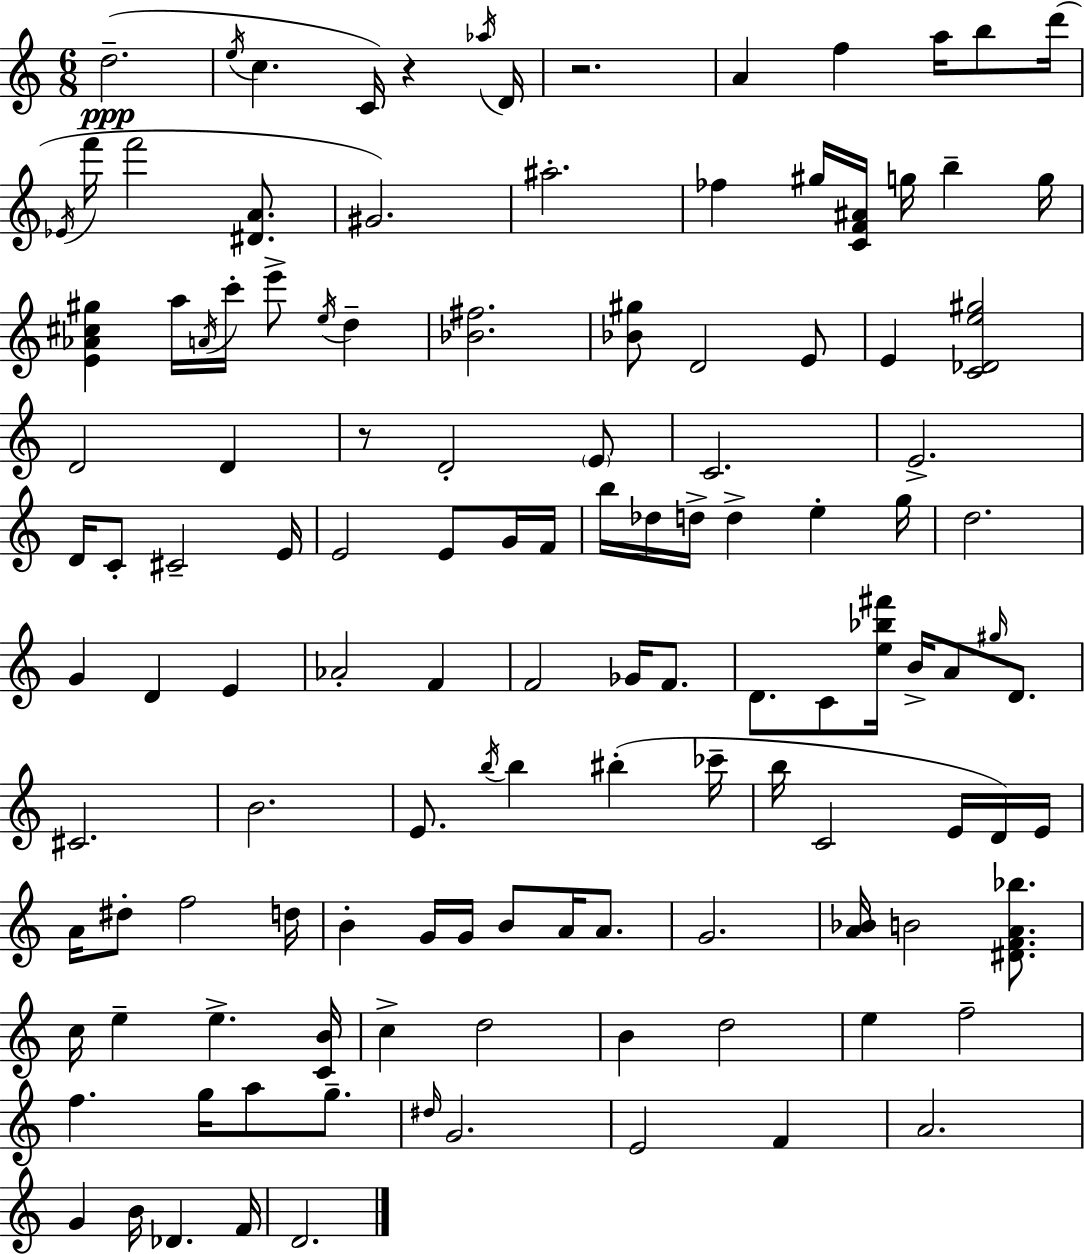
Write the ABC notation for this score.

X:1
T:
M:6/8
L:1/8
K:C
(!ppp!!tenuto!d6 | {/e/2} c3 C/2) z2 {/_a/2} D/2 | z6 | A2 f2 a/2 b (d'/2 |
{/_E/2} f'/2 f'4 [^DA]3/2 | ^G6) | .^a6 | _f2 ^g/2 [C=F^A]/2 =g/2 !tenuto!b2 =g/2 |
[E_A^c^g]2 =a/2 {/=A/2} .=c'/2 !accent!e' {/e/2} !tenuto!d2 | [_B^f]6 | [_B^g] D4 E | E2 [C_De^g]4 |
D4 D2 | z .D4 E | C6 | !accent!E6 |
D/2 .C !tenuto!^C4 E/2 | E4 E G/2 F/2 | b/2 _d/2 !accent!=d/2 !accent!=d2 .e2 g/2 | d6 |
G2 D2 E2 | ._A4 F2 | F4 _G/2 F3/2 | D3/2 C [e_b^f']/2 !accent!=B/2 A {^g/2} D3/2 |
^C6 | B6 | E3/2 {/b/2} b2 (.^b2 !tenuto!_c'/2 | b/2 C4 E/2 D/2) E/2 |
A/2 .^d f4 =d/2 | .B2 G/2 G/2 B A/2 A3/2 | G6 | [A_B]/2 =B4 [^DFA_b]3/2 |
c/2 !tenuto!e2 !accent!e3 [CB]/2 | !accent!c2 d4 | B2 d4 | e2 !tenuto!f4 |
f3 g/2 a !tenuto!g3/2 | {^d/2} G6 | E4 F2 | A6 |
G2 B/2 _D3 F/2 | D6 |]